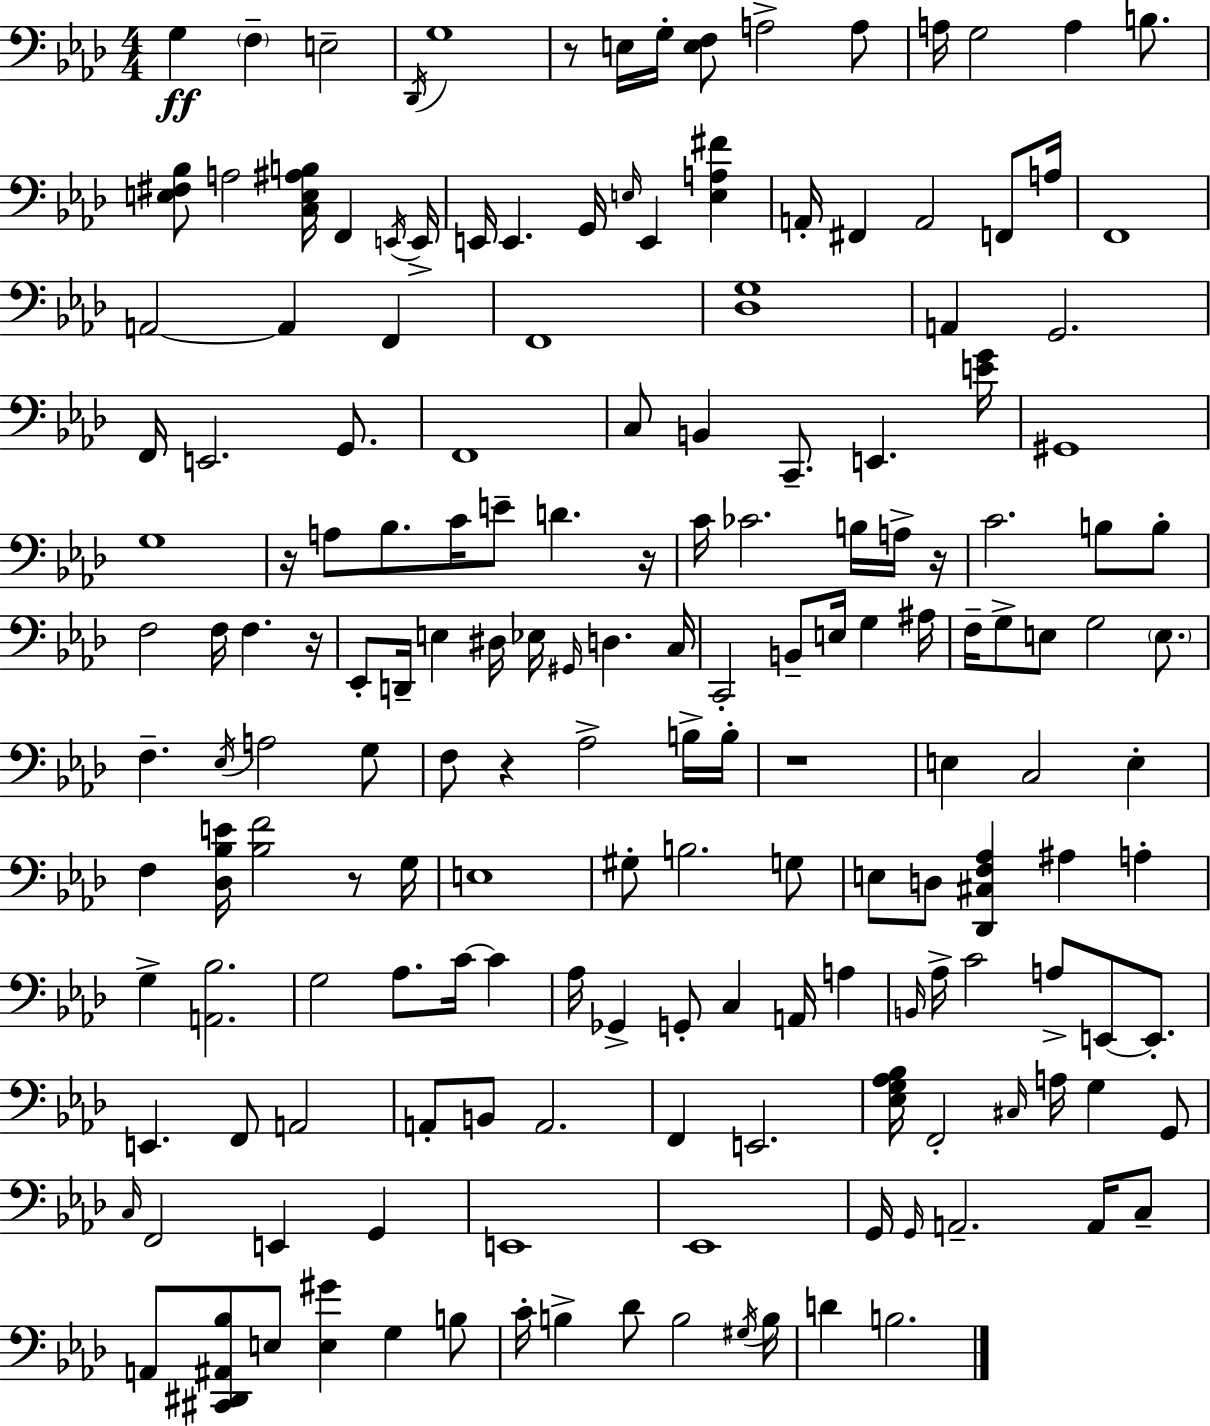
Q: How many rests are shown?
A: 8